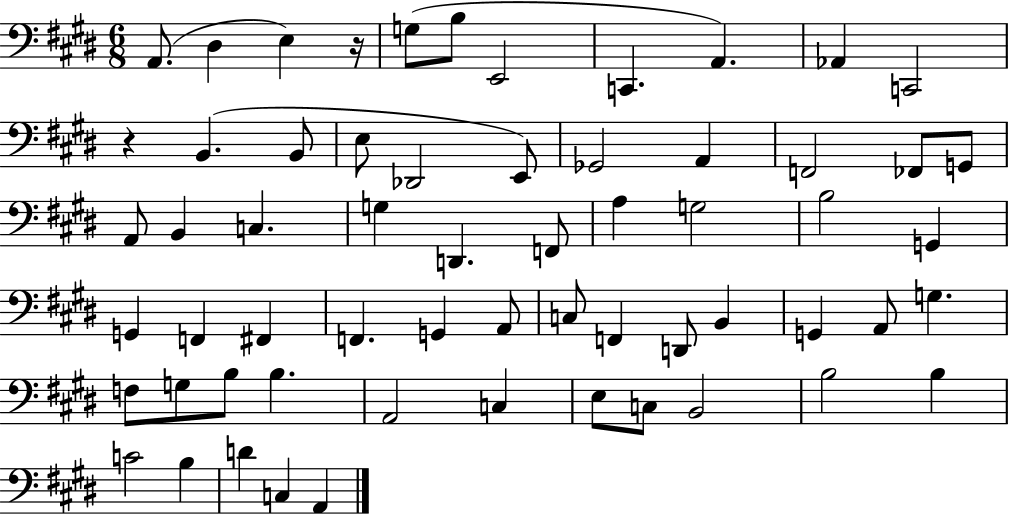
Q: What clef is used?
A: bass